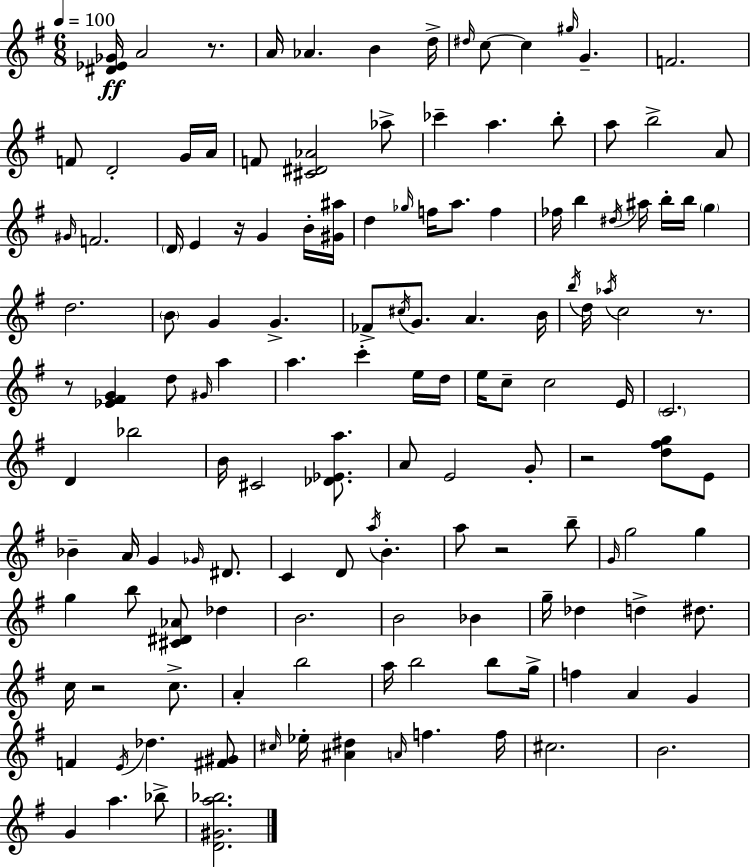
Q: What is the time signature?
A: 6/8